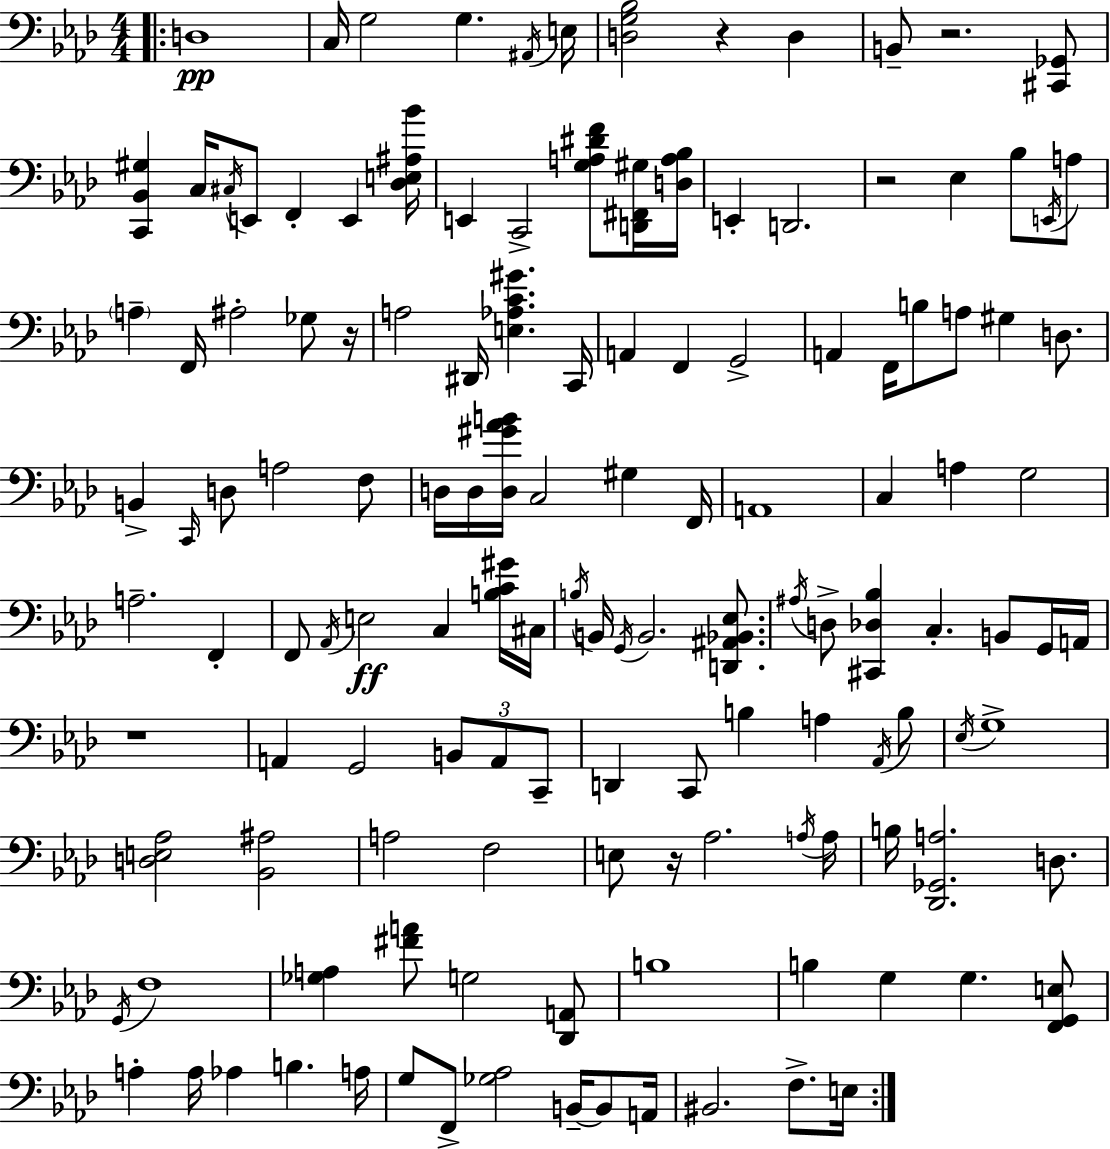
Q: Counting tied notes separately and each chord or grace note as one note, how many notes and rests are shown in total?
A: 135